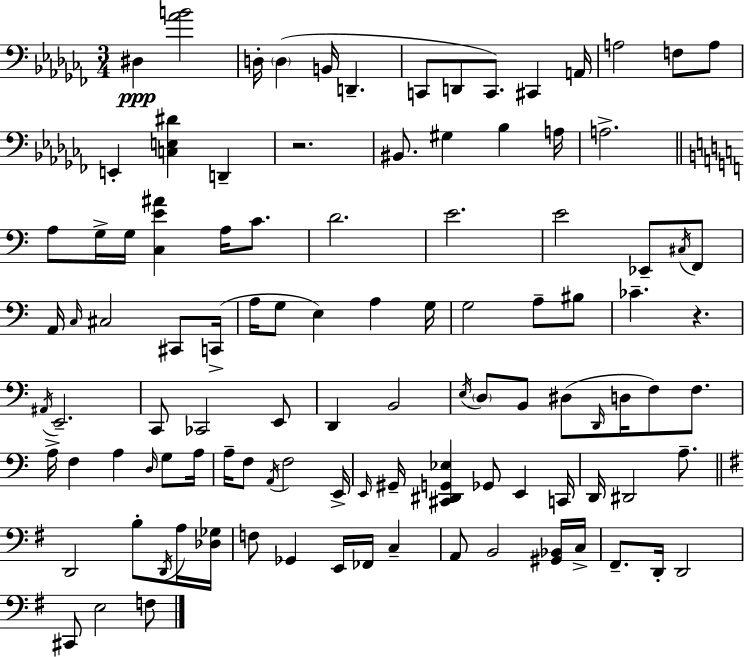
D#3/q [Ab4,B4]/h D3/s D3/q B2/s D2/q. C2/e D2/e C2/e. C#2/q A2/s A3/h F3/e A3/e E2/q [C3,E3,D#4]/q D2/q R/h. B#2/e. G#3/q Bb3/q A3/s A3/h. A3/e G3/s G3/s [C3,E4,A#4]/q A3/s C4/e. D4/h. E4/h. E4/h Eb2/e {C#3/s} F2/e A2/s {C3/s} C#3/h C#2/e C2/s A3/s G3/e E3/q A3/q G3/s G3/h A3/e B#3/e Cb4/q. R/q. {A#2/s} E2/h. C2/e Cb2/h E2/e D2/q B2/h {E3/s} D3/e B2/e D#3/e {D2/s} D3/s F3/e F3/e. A3/s F3/q A3/q {D3/s} G3/e A3/s A3/s F3/e {A2/s} F3/h E2/s {E2/s} G#2/s [C#2,D#2,G2,Eb3]/q Gb2/e E2/q C2/s D2/s D#2/h A3/e. D2/h B3/e {D2/s} A3/s [Db3,Gb3]/s F3/e Gb2/q E2/s Fb2/s C3/q A2/e B2/h [G#2,Bb2]/s C3/s F#2/e. D2/s D2/h C#2/e E3/h F3/e